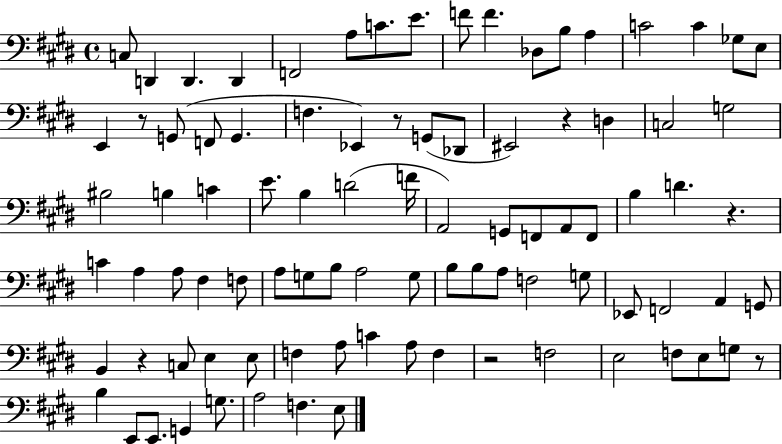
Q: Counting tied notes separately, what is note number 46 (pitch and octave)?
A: A3